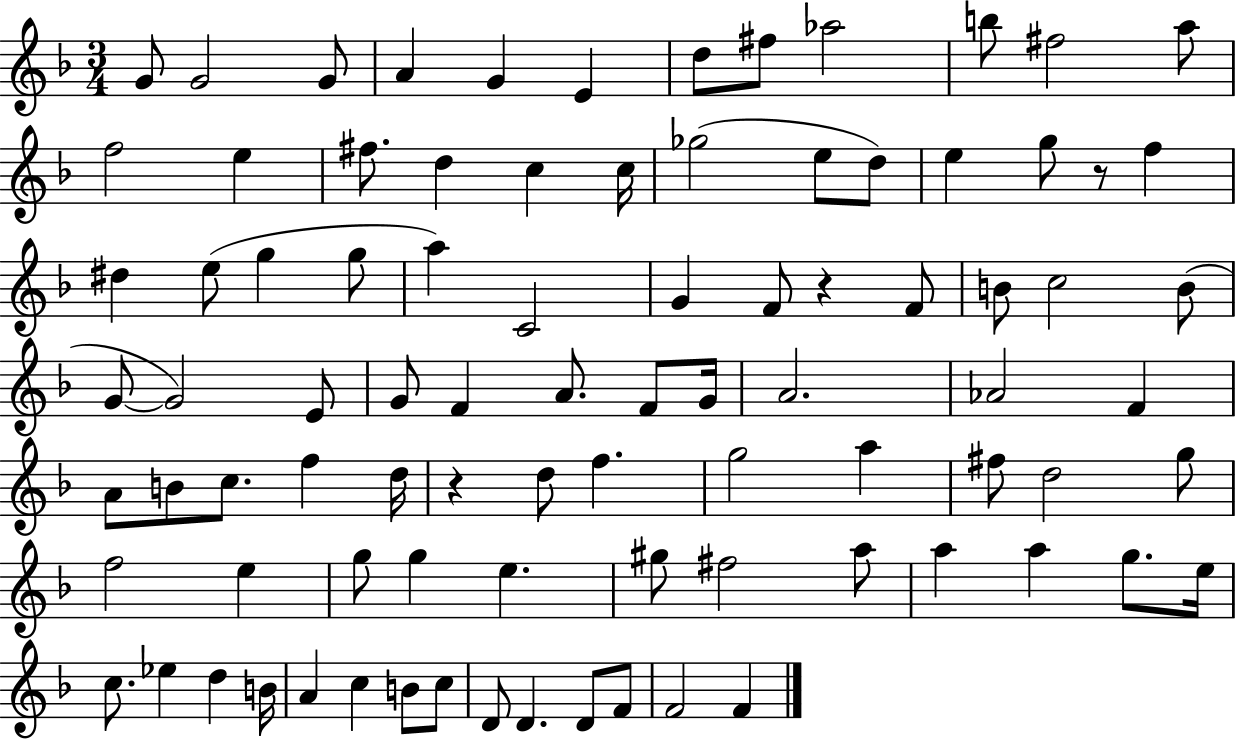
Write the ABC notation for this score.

X:1
T:
M:3/4
L:1/8
K:F
G G4 G | A2 G2 E2 | d ^f _a4 | =b ^f4 a |
f4 e2 | ^f3/2 d2 c2 c/2 | (_g4 e d) | e2 g z f2 |
^d2 (e g2 g | a2) C4 | G2 F z2 F | =B c4 (=B |
G- G4) E | G F2 A3/2 F G/2 | A6 | _A4 F2 |
A =B c3/2 f2 d/2 | z2 d f3 | g4 a2 | ^f d4 g |
f4 e2 | g g2 e3 | ^g ^f4 a | a2 a2 g3/2 e/2 |
c3/2 _e2 d2 =B/2 | A2 c2 =B c | D D3 D F | F4 F2 |]